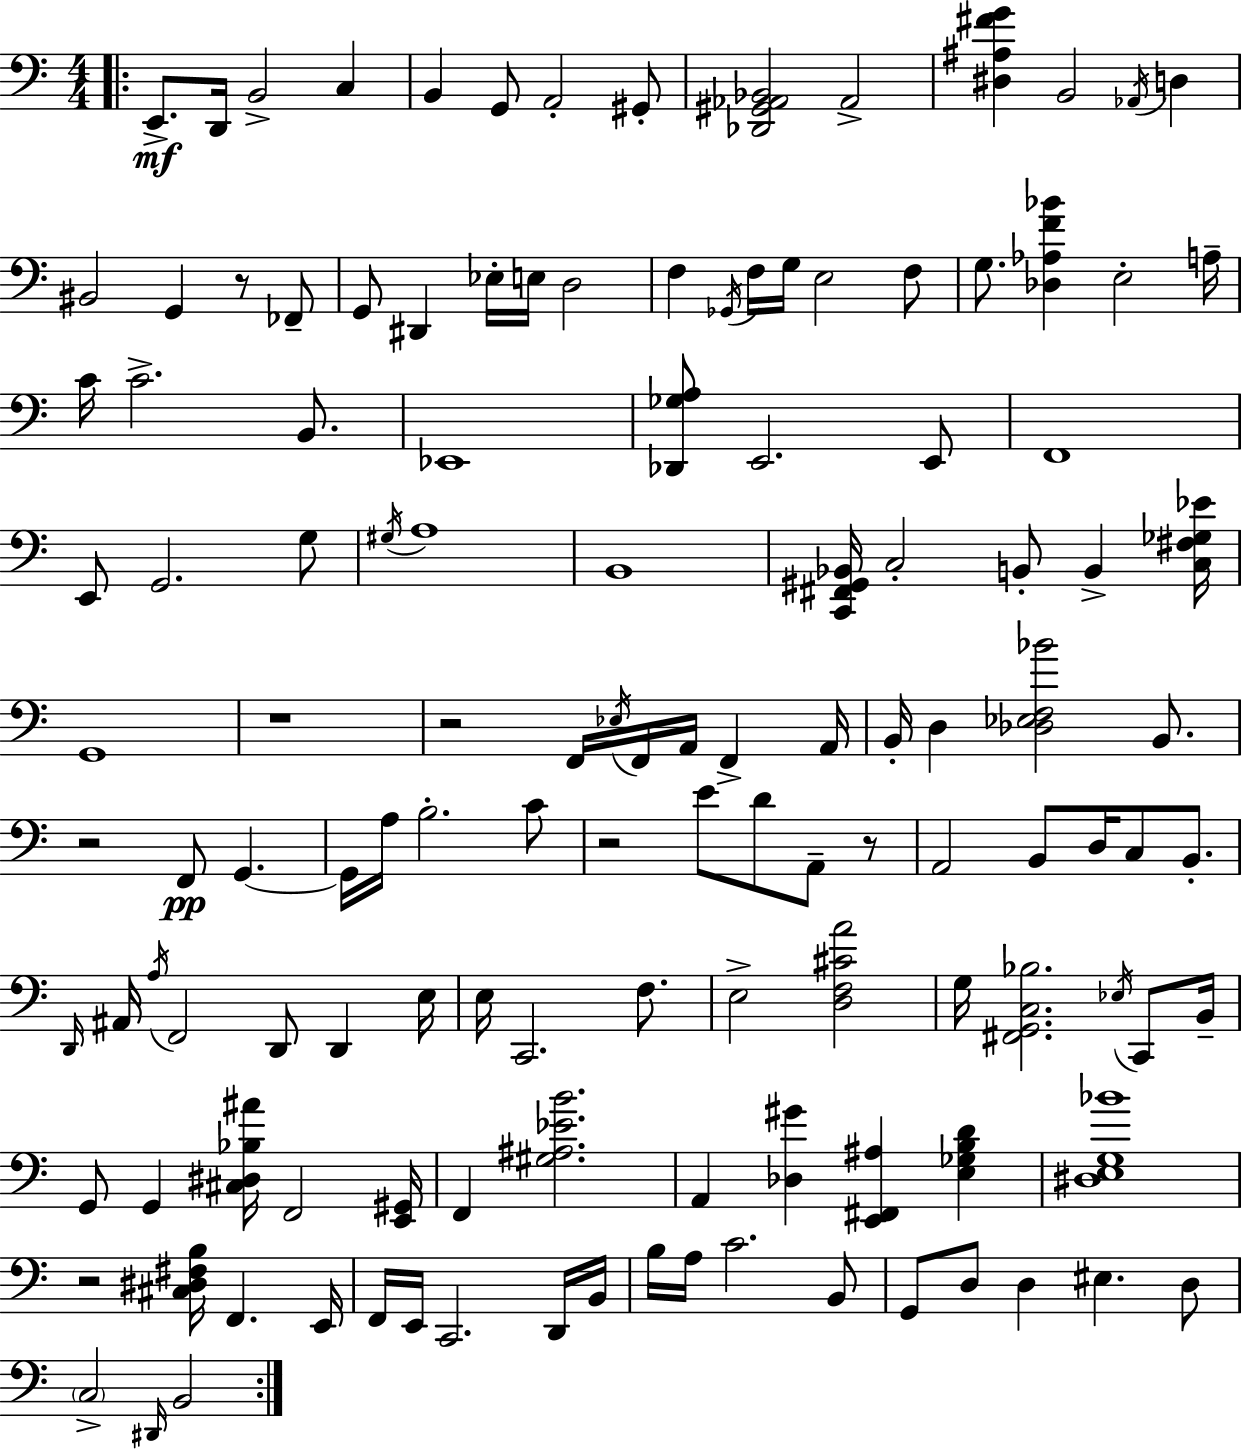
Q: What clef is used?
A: bass